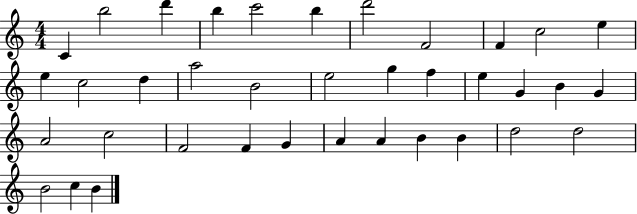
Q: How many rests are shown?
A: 0